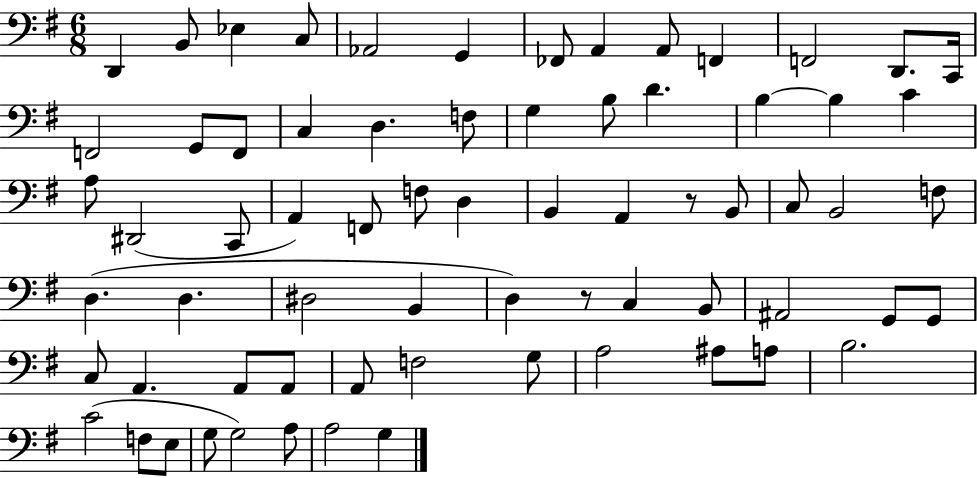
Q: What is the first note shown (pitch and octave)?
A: D2